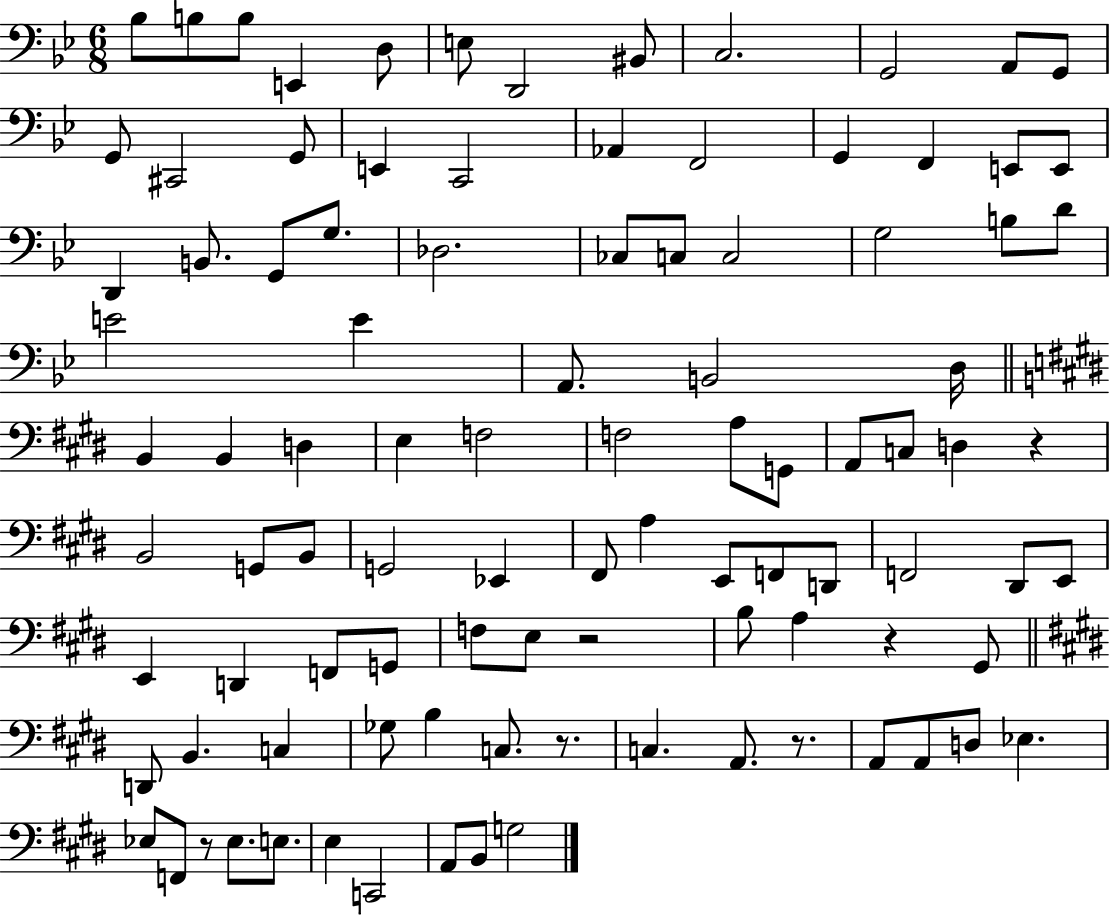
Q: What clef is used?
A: bass